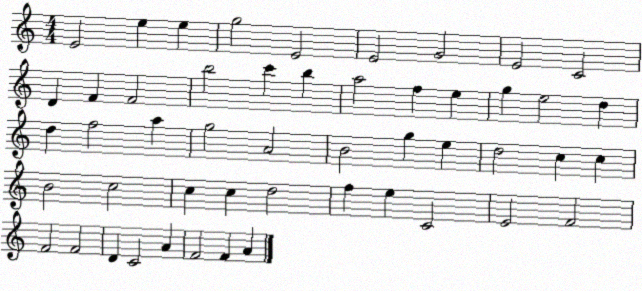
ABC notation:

X:1
T:
M:4/4
L:1/8
K:C
E4 e2 e2 | g4 E4 | E4 G4 | E4 C4 |
D2 F2 F4 | b4 c'2 b2 | a4 f2 e2 | g2 e4 d2 |
d2 f4 a2 | g4 A4 | B4 g2 e2 | d4 c2 c2 |
B4 c4 | c2 c2 d4 | f2 e2 C4 | E4 F4 |
F4 F4 | D2 C4 A2 | F4 F2 A2 |]